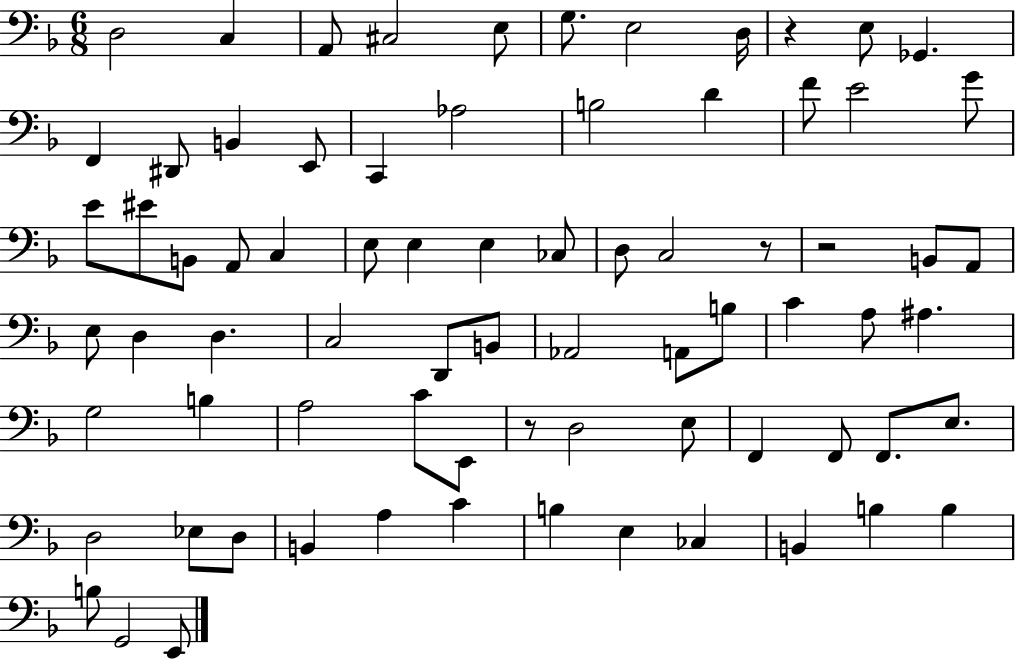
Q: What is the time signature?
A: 6/8